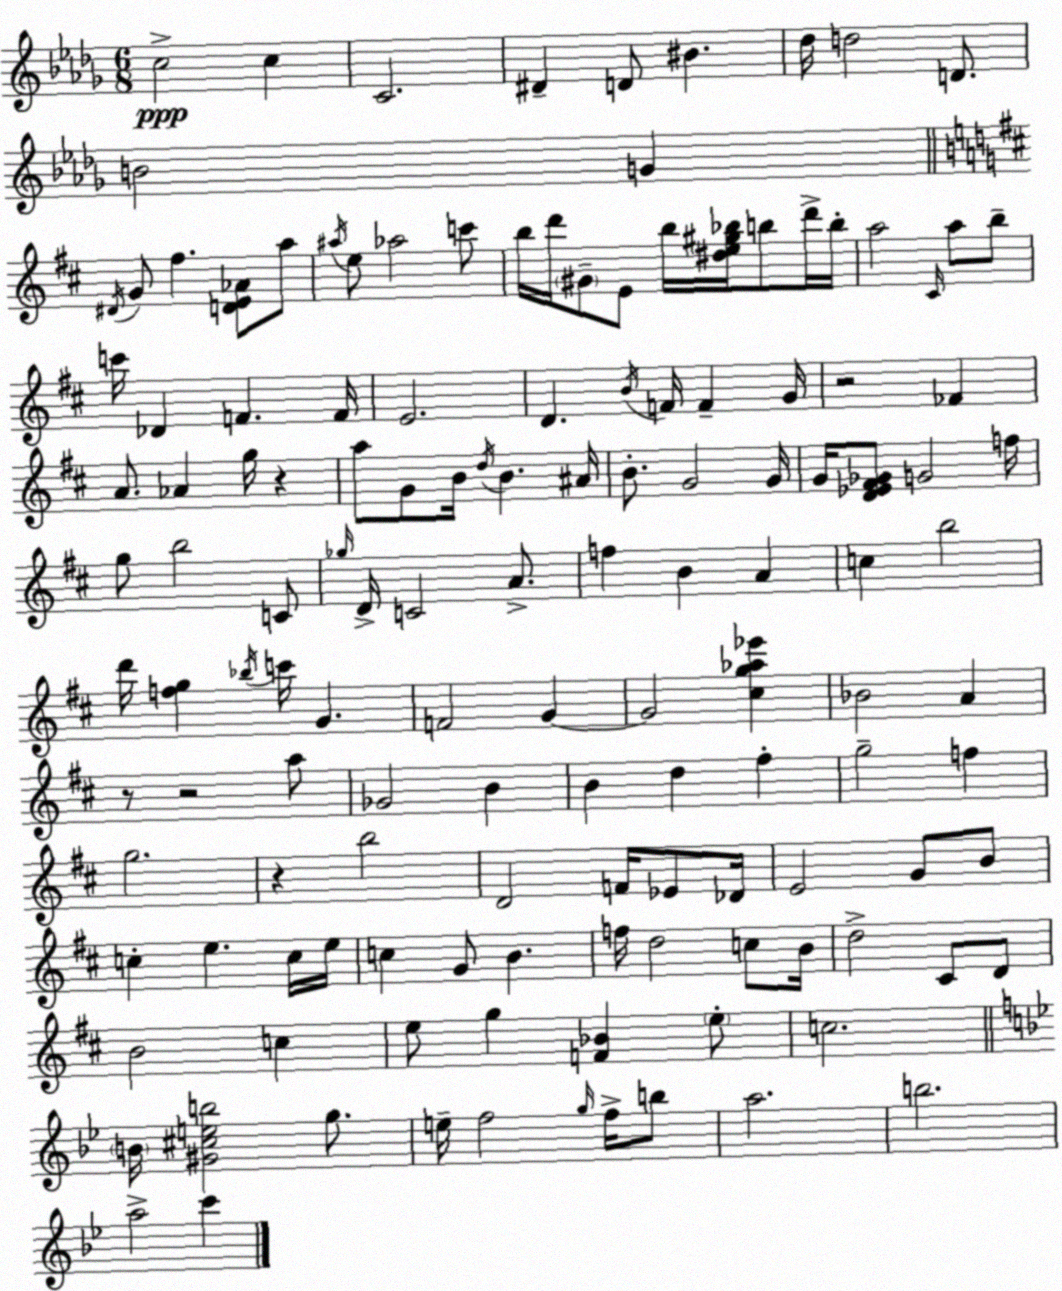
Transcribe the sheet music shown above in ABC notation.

X:1
T:
M:6/8
L:1/8
K:Bbm
!ppp!!accent!c4 c2 | C6 | !tenuto!^D2 =D ^B3 | d/2 =d4 =D3/2 |
=B4 =G2 ||
K:D
{/^D/2} G f3 [=DE_A] =a | {/^a/2} e _a4 =c' | b/2 d'/2 !tenuto!^G E b/2 [^de^g_b]/2 =b !accent!=d'/2 .=b/2 | a4 {C/2} a !tenuto!b |
=c'/2 _D2 =F3 =F/2 | E6 | D3 {/B/2} =F/2 !tenuto!=F2 G/2 | z4 _F2 |
A3/2 _A2 g/2 z2 | a G B/2 {/d/2} B3 ^A/2 | .B3/2 G4 G/2 | G/2 [D_EF_G] =G4 =f/2 |
g b4 =C | {_g/2} !accent!D/2 =C4 !accent!A3/2 | =f2 B2 A2 | =c2 b4 |
d'/2 [=fg]2 {/_b/2} =c'/2 G3 | =F4 G2- | G4 [cg_a_e']2 | _B4 A2 |
z z4 a | _G4 B2 | B2 d2 .f2 | !tenuto!g4 =f2 |
g6 | z2 b4 | D4 =F/2 _E _D/2 | E4 G B |
.=c2 e3 =c/2 e/2 | =c2 G B3 | =f/2 d4 =c B/2 | !accent!d4 C D |
B4 =c2 | e g2 [=F_B]2 .e | =c6 ||
K:Gm
=B/2 [^G^c=e=b]4 =g3/2 | !tenuto!=e/2 f4 {g/2} !accent!f/2 =b | a6 | =b6 |
!accent!a4 c'2 |]